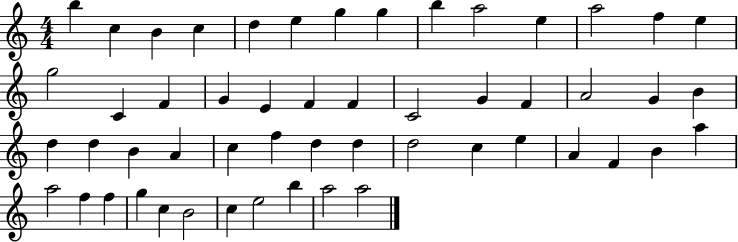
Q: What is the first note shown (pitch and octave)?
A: B5